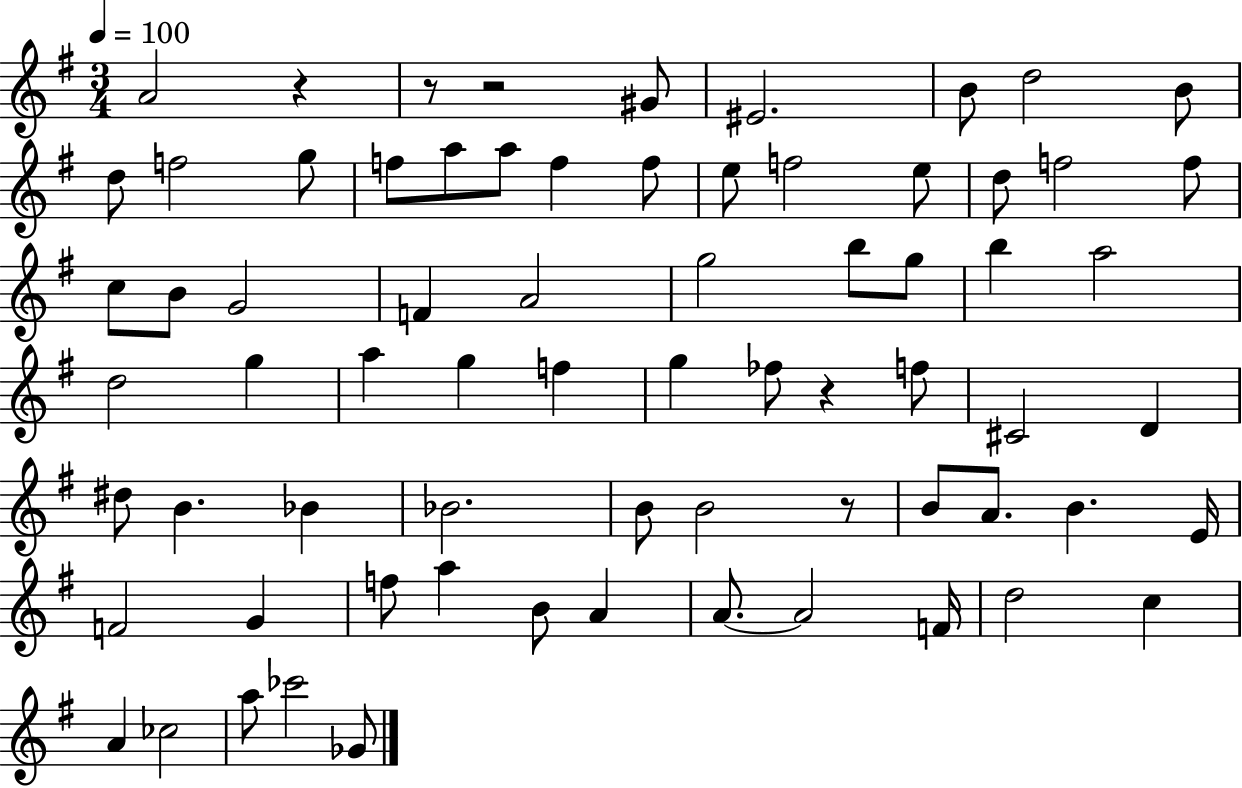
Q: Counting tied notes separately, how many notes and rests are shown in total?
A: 71